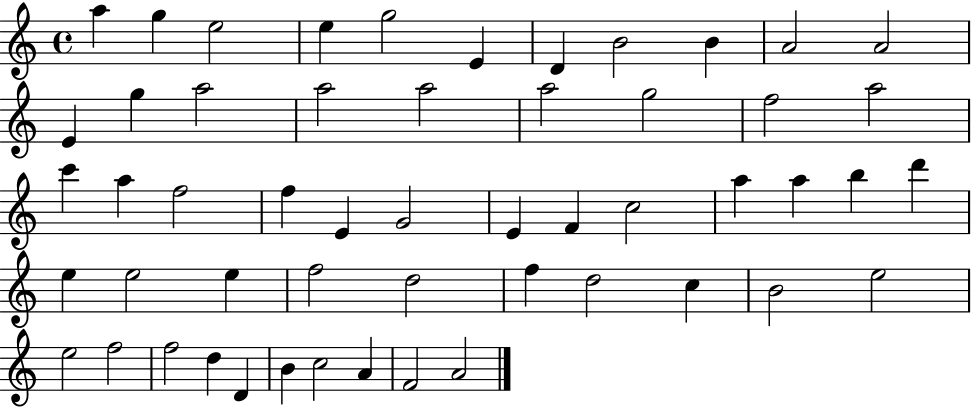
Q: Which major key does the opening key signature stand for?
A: C major